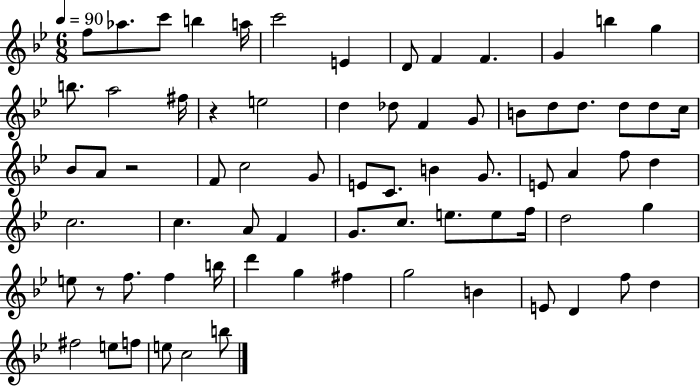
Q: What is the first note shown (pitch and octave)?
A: F5